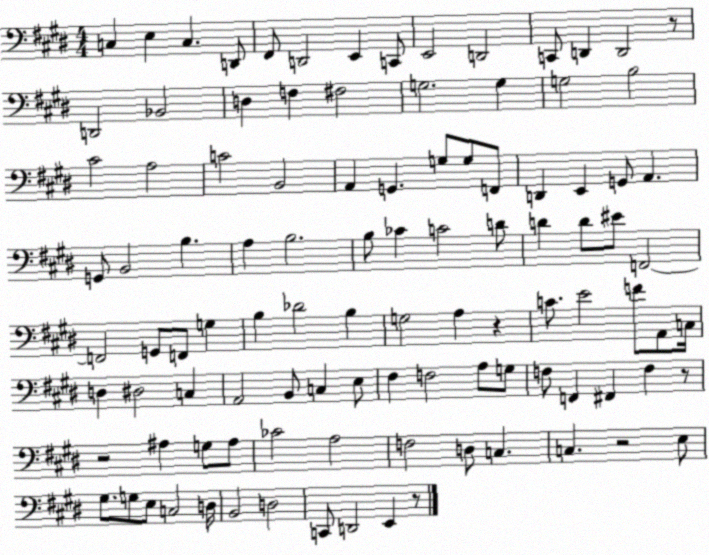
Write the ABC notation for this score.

X:1
T:
M:4/4
L:1/8
K:E clef=bass
=C,2 E,2 =C,3 =D,, | F,, =D,,4 E,,2 =C,, | E,,4 =D,,4 | =C,, =D,,2 =D,,4 z |
=D,,4 _B,,4 | =D,2 =F,2 ^F,4 | =G,6 =G,2 | =G,4 B,4 |
C4 A,4 | =C4 B,,4 | A,,2 =G,,3 =G, =G, =F,, | =D,,2 E,,2 =G,, A,,3 |
=G,, B,,4 B,3 | A,2 B,6 | B, _C2 =C4 =D | =D2 =D ^E =F,,4- |
=F,,4 =G,, =F,, =G,2 | B,2 _D4 B,2 | =G,4 A,2 z2 | =C3/2 E4 =F A,, =C,/2 |
=D,2 ^D,4 =C,2 | A,,4 B,, =C,2 E, | F,2 =F,4 A, =G, | =F, =F,,2 ^F,,2 =F,2 z |
z4 ^A,2 =G, ^A, | _C4 A,4 | =F,4 =D, =C,3 | =C,3 z4 E, |
G,3/2 =G, E, =C,4 =D,/2 | B,,4 =D,4 | =C,, =D,,4 E,,2 z |]